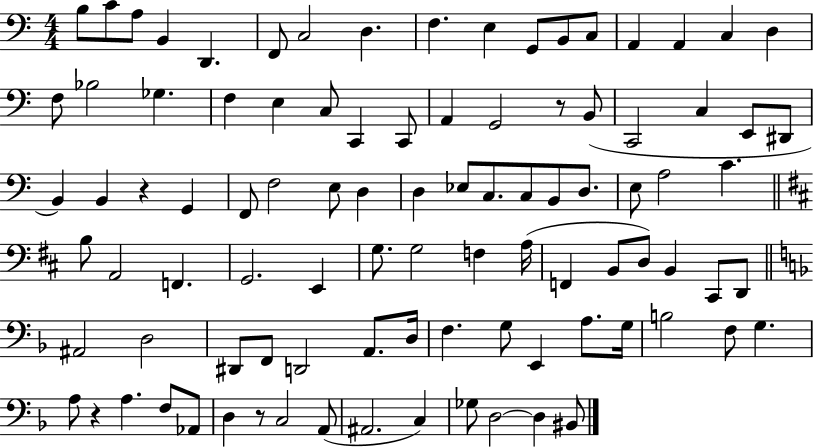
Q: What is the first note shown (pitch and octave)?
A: B3